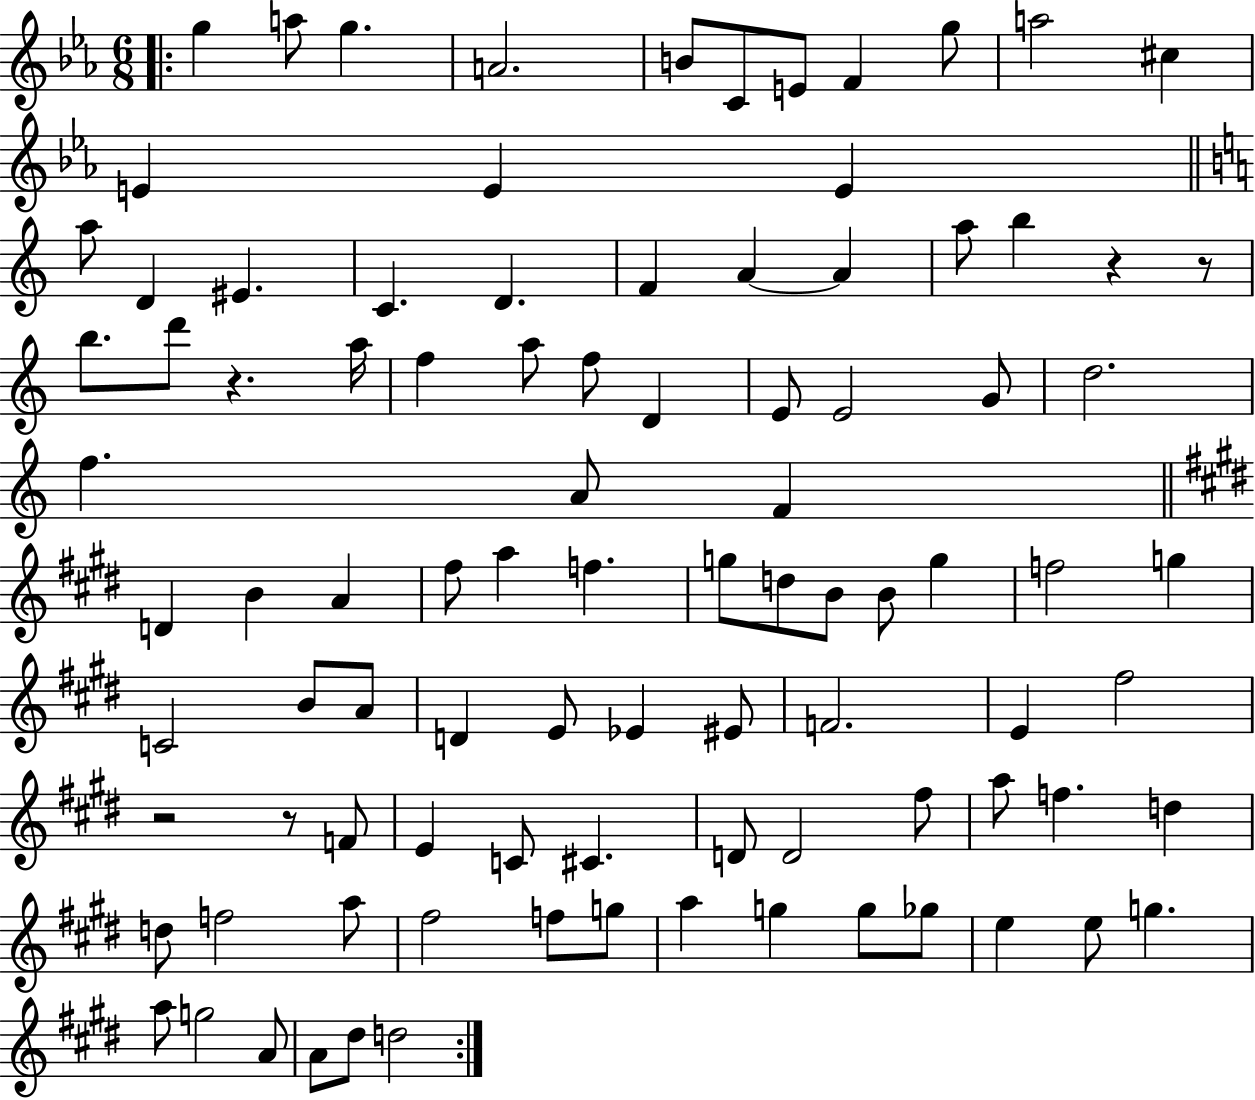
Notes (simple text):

G5/q A5/e G5/q. A4/h. B4/e C4/e E4/e F4/q G5/e A5/h C#5/q E4/q E4/q E4/q A5/e D4/q E#4/q. C4/q. D4/q. F4/q A4/q A4/q A5/e B5/q R/q R/e B5/e. D6/e R/q. A5/s F5/q A5/e F5/e D4/q E4/e E4/h G4/e D5/h. F5/q. A4/e F4/q D4/q B4/q A4/q F#5/e A5/q F5/q. G5/e D5/e B4/e B4/e G5/q F5/h G5/q C4/h B4/e A4/e D4/q E4/e Eb4/q E#4/e F4/h. E4/q F#5/h R/h R/e F4/e E4/q C4/e C#4/q. D4/e D4/h F#5/e A5/e F5/q. D5/q D5/e F5/h A5/e F#5/h F5/e G5/e A5/q G5/q G5/e Gb5/e E5/q E5/e G5/q. A5/e G5/h A4/e A4/e D#5/e D5/h